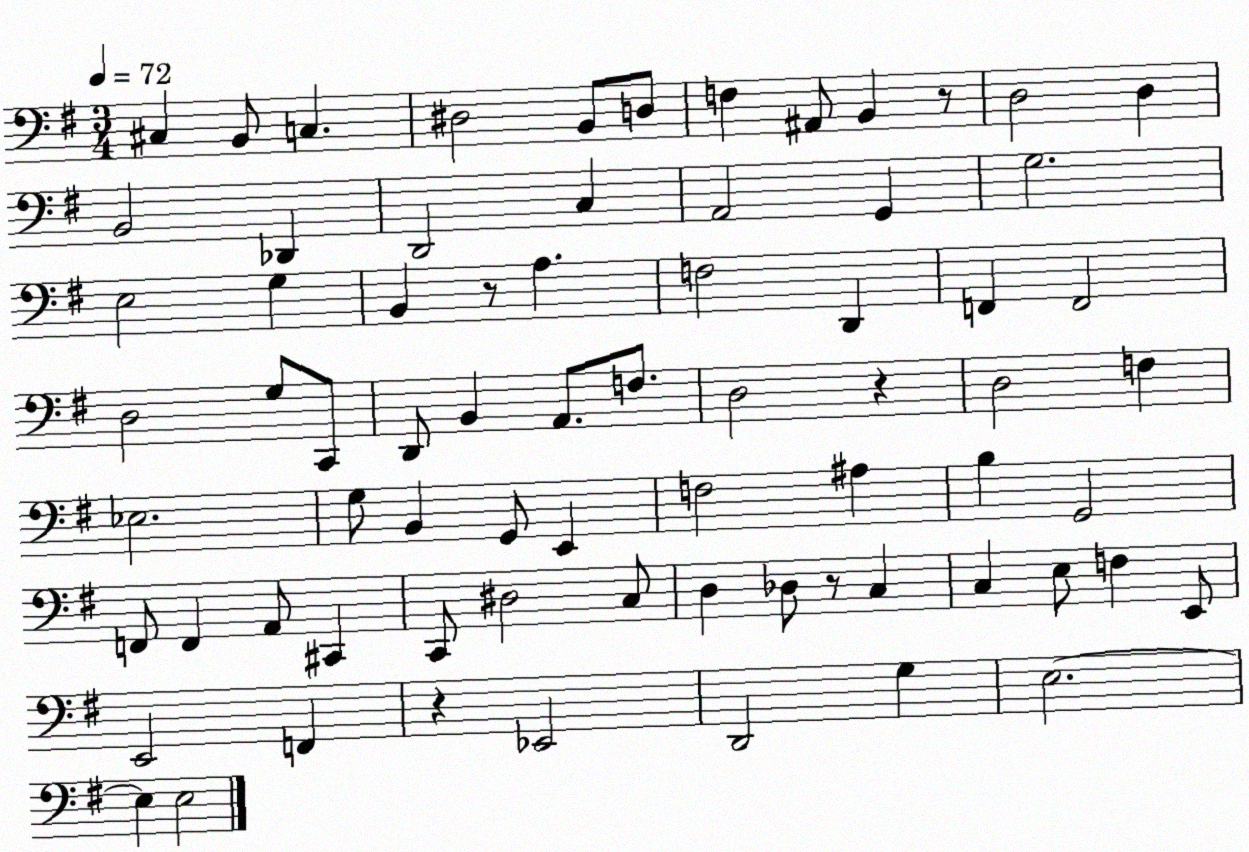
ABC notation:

X:1
T:
M:3/4
L:1/8
Q:1/4=72
K:G clef=bass
^C,2 B,, =C,3 | ^D,4 B,, =D, | =F,2 ^A,, B,,2 z | D,4 D,2 |
B,,4 _D,,2 | D,,4 C,2 | A,,4 G,,2 | G,6 |
E,4 G,2 | B,,2 z A,3 | =F,4 D,,2 | =F,,2 =F,,4 |
D,4 G, C,, | D,, B,,2 A,,3/2 =F,3/2 | D,4 z2 | D,4 =F,2 |
_E,6 | G, B,,2 G,, E,,2 | =F,4 ^A,2 | B,2 G,,4 |
=F,, =F,,2 A,, ^C,,2 | C,, ^D,4 C, | D,2 _D, z C,2 | C,2 E, =F,2 E,, |
E,,4 =F,,2 | z2 _E,,4 | D,,4 G,2 | E,6- |
E,2 E,4 |]